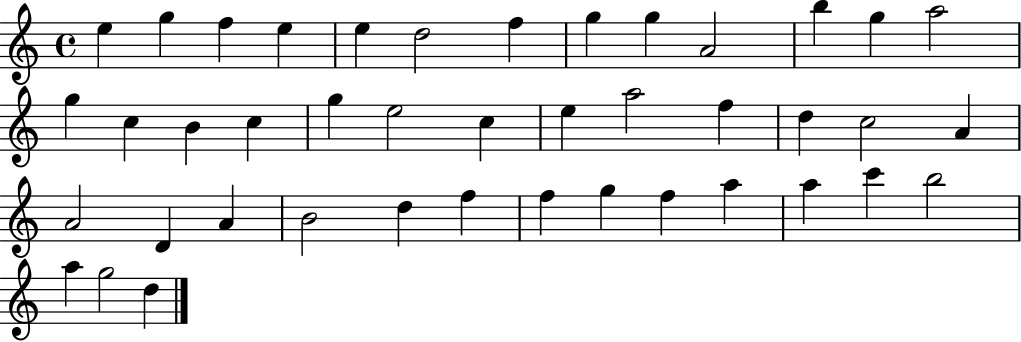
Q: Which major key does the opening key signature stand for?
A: C major